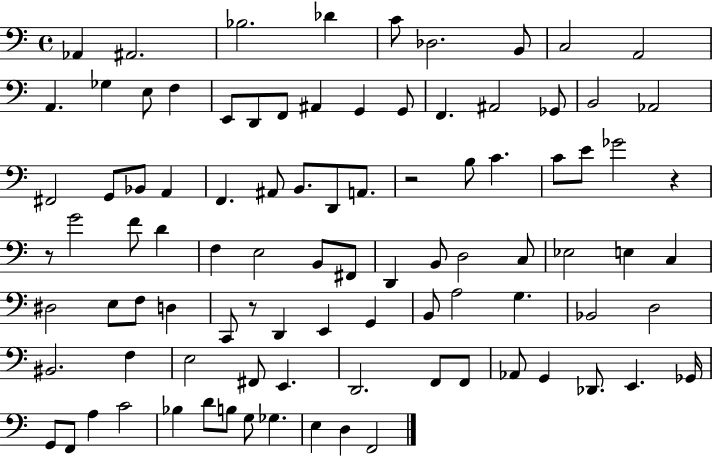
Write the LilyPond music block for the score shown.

{
  \clef bass
  \time 4/4
  \defaultTimeSignature
  \key c \major
  aes,4 ais,2. | bes2. des'4 | c'8 des2. b,8 | c2 a,2 | \break a,4. ges4 e8 f4 | e,8 d,8 f,8 ais,4 g,4 g,8 | f,4. ais,2 ges,8 | b,2 aes,2 | \break fis,2 g,8 bes,8 a,4 | f,4. ais,8 b,8. d,8 a,8. | r2 b8 c'4. | c'8 e'8 ges'2 r4 | \break r8 g'2 f'8 d'4 | f4 e2 b,8 fis,8 | d,4 b,8 d2 c8 | ees2 e4 c4 | \break dis2 e8 f8 d4 | c,8 r8 d,4 e,4 g,4 | b,8 a2 g4. | bes,2 d2 | \break bis,2. f4 | e2 fis,8 e,4. | d,2. f,8 f,8 | aes,8 g,4 des,8. e,4. ges,16 | \break g,8 f,8 a4 c'2 | bes4 d'8 b8 g8 ges4. | e4 d4 f,2 | \bar "|."
}